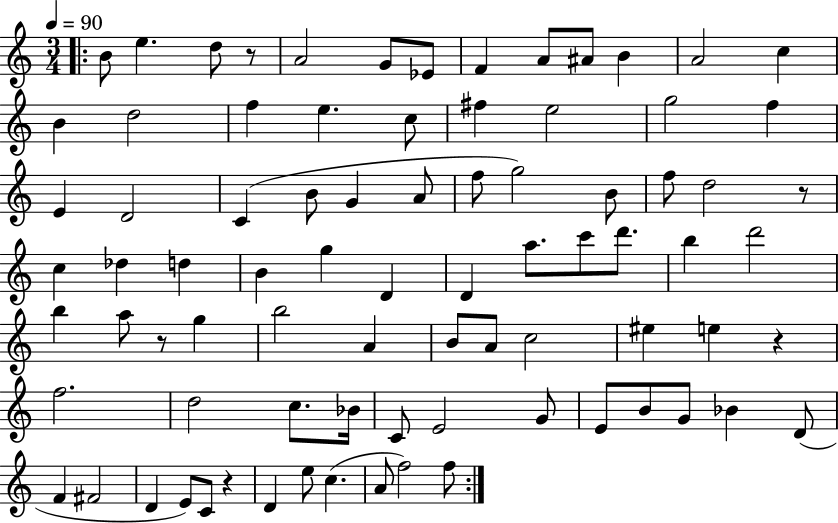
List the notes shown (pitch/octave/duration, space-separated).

B4/e E5/q. D5/e R/e A4/h G4/e Eb4/e F4/q A4/e A#4/e B4/q A4/h C5/q B4/q D5/h F5/q E5/q. C5/e F#5/q E5/h G5/h F5/q E4/q D4/h C4/q B4/e G4/q A4/e F5/e G5/h B4/e F5/e D5/h R/e C5/q Db5/q D5/q B4/q G5/q D4/q D4/q A5/e. C6/e D6/e. B5/q D6/h B5/q A5/e R/e G5/q B5/h A4/q B4/e A4/e C5/h E#5/q E5/q R/q F5/h. D5/h C5/e. Bb4/s C4/e E4/h G4/e E4/e B4/e G4/e Bb4/q D4/e F4/q F#4/h D4/q E4/e C4/e R/q D4/q E5/e C5/q. A4/e F5/h F5/e